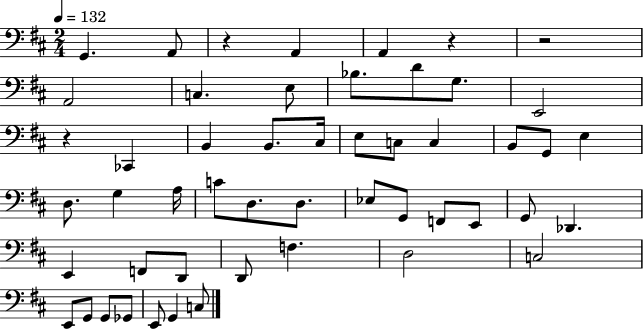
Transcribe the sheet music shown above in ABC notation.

X:1
T:
M:2/4
L:1/8
Q:1/4=132
K:D clef=bass
G,,3 A,, | z2 A,,2 | A,,2 z2 | z4 |
A,,4 | =C,3 E, | _B,3/2 D G,3/2 | E,,4 |
z2 _C,,2 | B,,2 B,,3/2 C,/2 | E, =C, =C,2 | B,, G,, E,2 |
D,3/2 G,2 A,/2 | =C D,3/2 D,3/2 | _E, G,, =F,, =E,, | G,, _D,,3 |
E,,2 =F,, D,, | D,, =F,3 | D,4 | =C,4 |
E,, G,, G,, _G,, | E,, G,,2 =C, |]